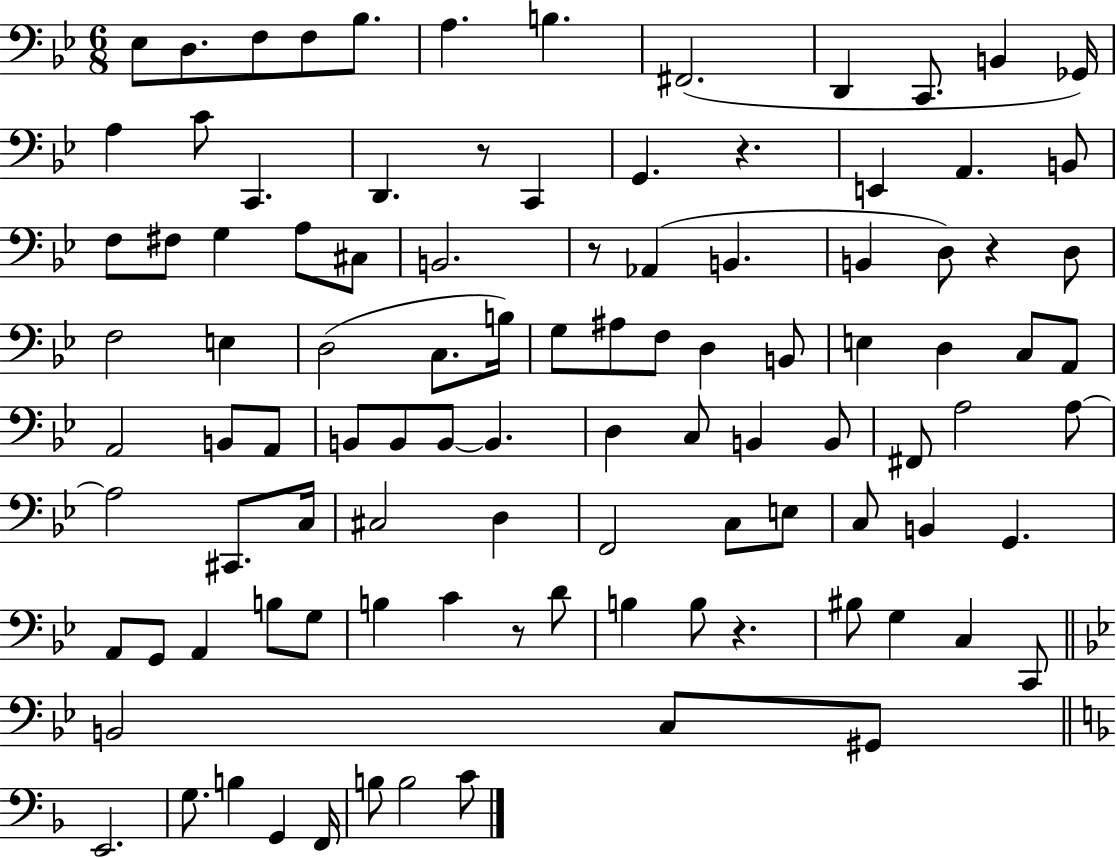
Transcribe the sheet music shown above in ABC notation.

X:1
T:
M:6/8
L:1/8
K:Bb clef=bass
E, D,3/2 F, F, B,3/2 | A,3 =B,3 | (^F,,6 | D,,2 C,,3/2 =B,,2 _G,,/2) |
A,2 C C,,3 | D,,3 z C,,2 | G,,3 z3 | =E,,2 A,,3 =B,, |
F, ^F, G,2 A, ^C, | =B,,6 | z (_A,,2 =B,,3 | =B,,2 D,) z2 D, |
F,4 =E,2 | (D,4 C,3/2 =B,/2) | G, ^A, F, D,2 =B,, | =E,2 D,2 C, A,, |
A,,4 =B,, A,, | =B,, =B,, =B,,- =B,,3 | D,2 C, =B,,2 =B,, | ^F,, A,4 A,- |
A,4 ^C,,3/2 =C,/2 | ^C,4 D,2 | F,,4 C, =E, | C, =B,,2 G,,3 |
A,, G,, A,,2 =B, G, | =B,2 C2 z D | =B,2 =B, z3 | ^B, G,2 C,2 C,, ||
K:Gm clef=bass
=B,,4 C, ^G,, ||
K:F clef=bass
E,,6 | G,3/2 =B,2 G,,2 F,,/2 | =B, =B,4 C |]